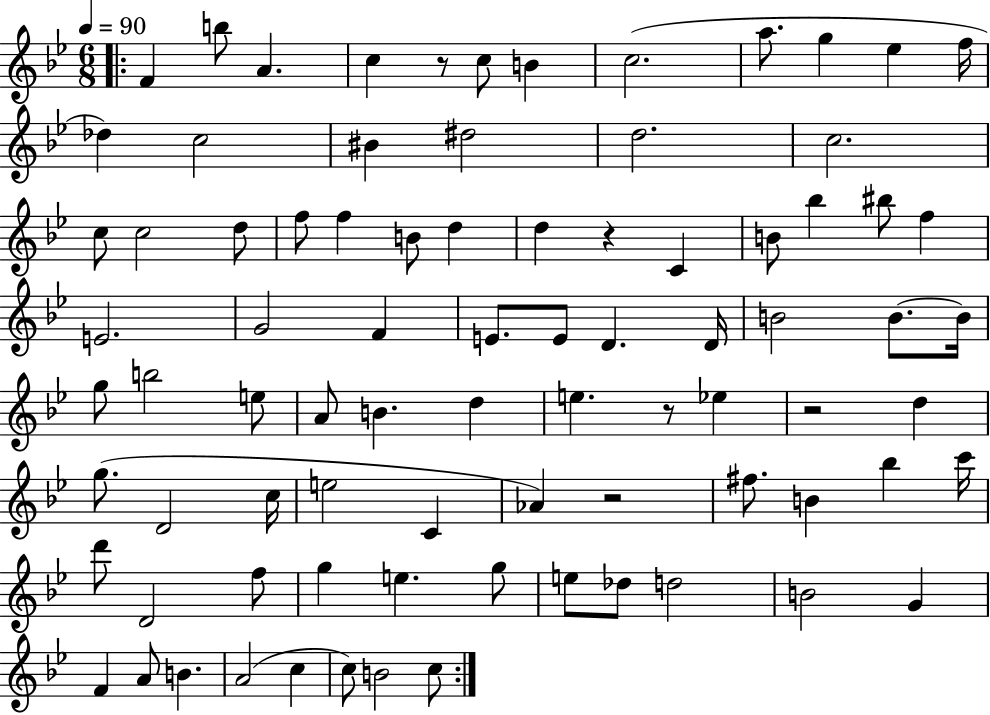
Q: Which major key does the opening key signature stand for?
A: Bb major